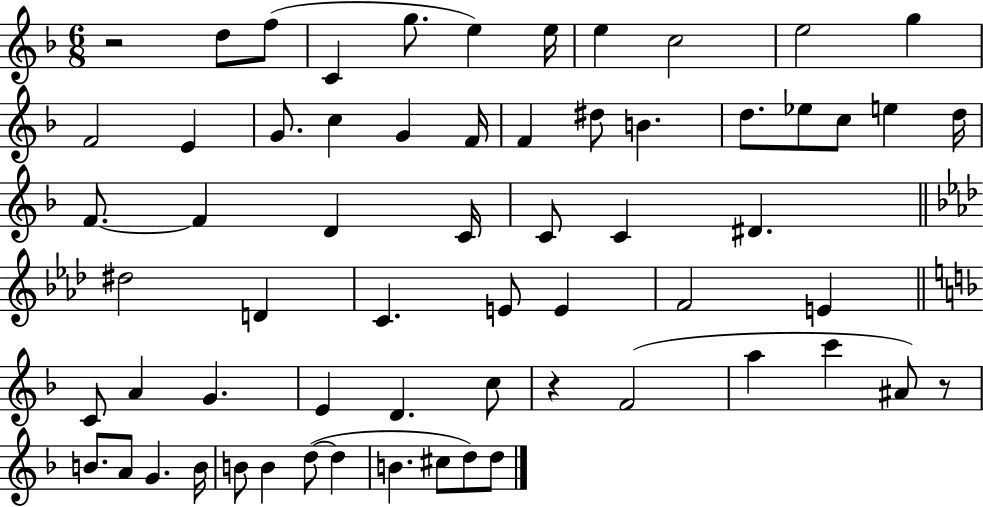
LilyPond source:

{
  \clef treble
  \numericTimeSignature
  \time 6/8
  \key f \major
  r2 d''8 f''8( | c'4 g''8. e''4) e''16 | e''4 c''2 | e''2 g''4 | \break f'2 e'4 | g'8. c''4 g'4 f'16 | f'4 dis''8 b'4. | d''8. ees''8 c''8 e''4 d''16 | \break f'8.~ f'4 d'4 c'16 | c'8 c'4 dis'4. | \bar "||" \break \key f \minor dis''2 d'4 | c'4. e'8 e'4 | f'2 e'4 | \bar "||" \break \key d \minor c'8 a'4 g'4. | e'4 d'4. c''8 | r4 f'2( | a''4 c'''4 ais'8) r8 | \break b'8. a'8 g'4. b'16 | b'8 b'4 d''8~( d''4 | b'4. cis''8 d''8) d''8 | \bar "|."
}